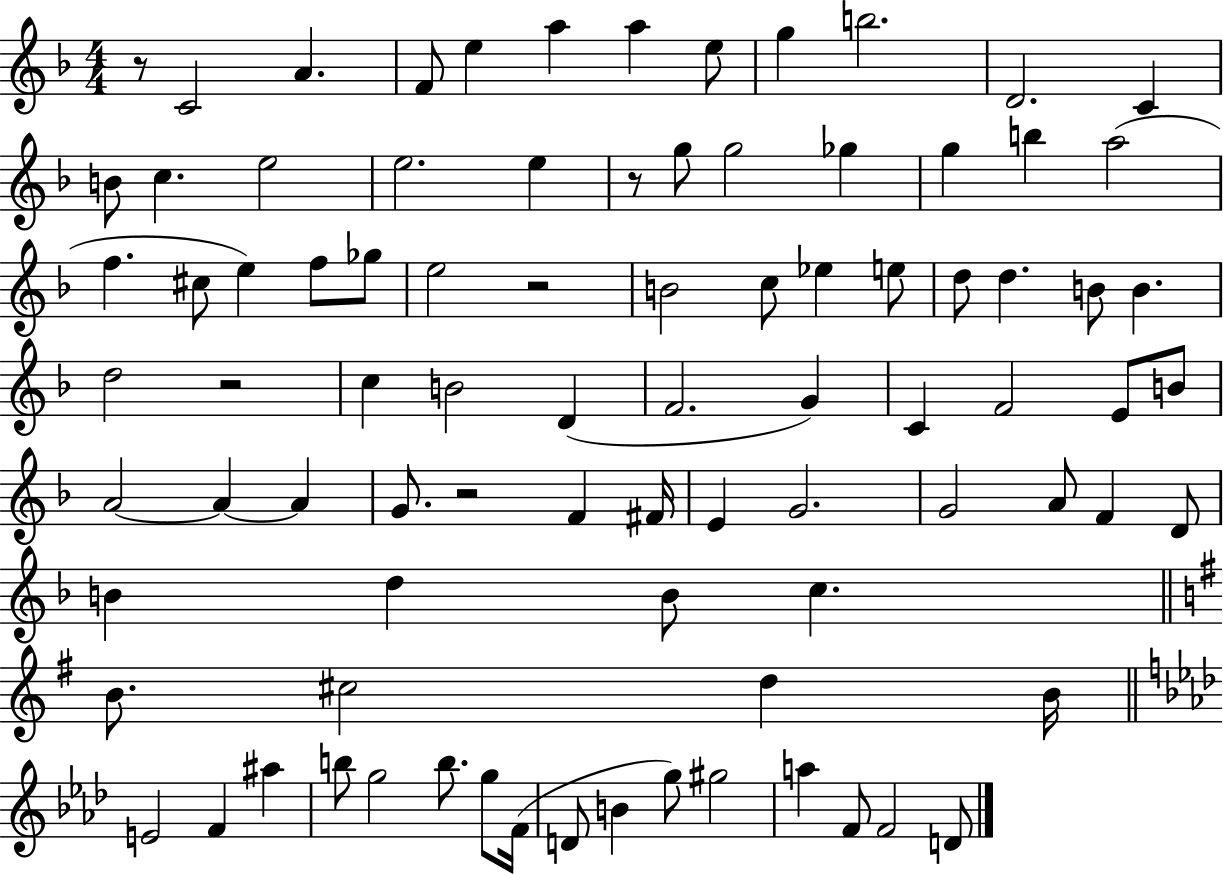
X:1
T:
M:4/4
L:1/8
K:F
z C4 A3 | F e2 a2 a2 e | g2 =b6 | D6 C2 |
=B c3 e4 | e6 e2 | z g g4 _g2 | g2 =b2 (a4 |
f3 ^c e2) f _g | e4 z4 | =B4 c _e2 =e | d d3 =B =B3 |
d4 z4 | c2 =B4 (D2 | F6 G2) | C2 F4 E =B |
A4- A2- A2 | G3/2 z4 F2 ^F/2 | E2 G6 | G4 A F2 D |
=B2 d2 =B c3 ||
K:Em
B3/2 ^c4 d2 B/2 ||
K:Ab
=E4 F2 ^a2 | =b g4 =b3/2 g (F/2 | =D =B2 g) ^g4 | =a2 F F4 =D |]